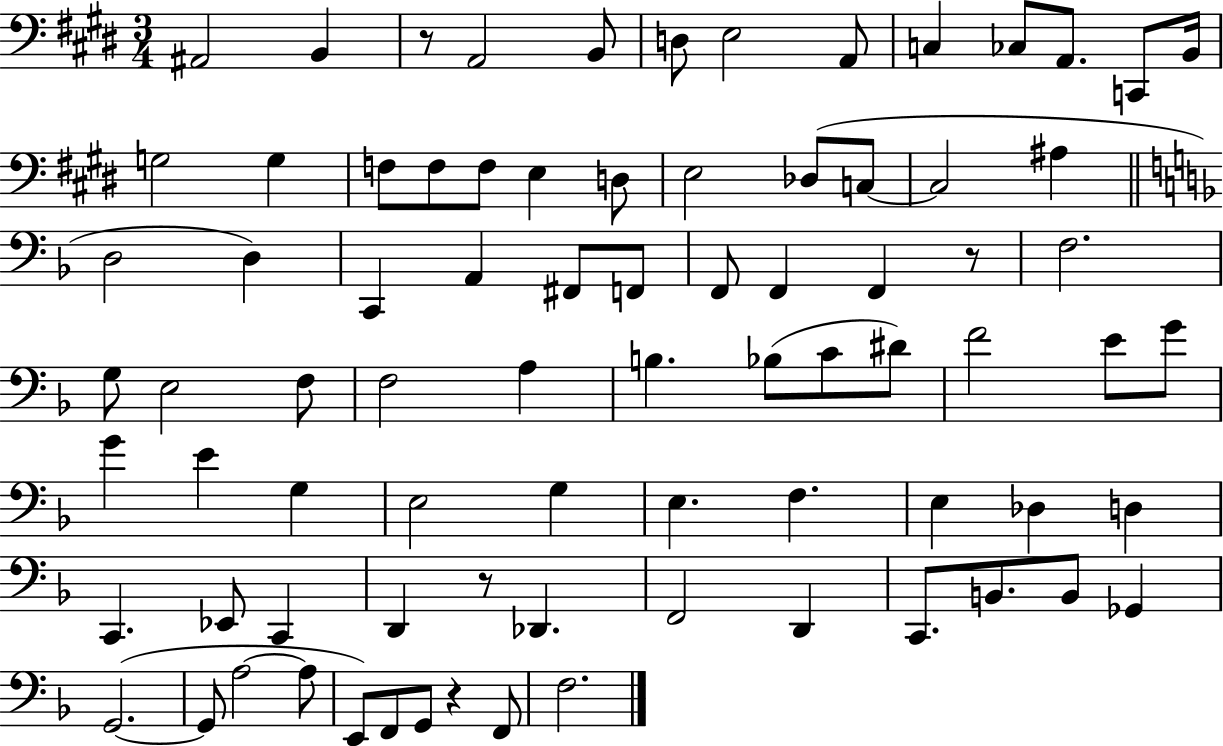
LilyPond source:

{
  \clef bass
  \numericTimeSignature
  \time 3/4
  \key e \major
  ais,2 b,4 | r8 a,2 b,8 | d8 e2 a,8 | c4 ces8 a,8. c,8 b,16 | \break g2 g4 | f8 f8 f8 e4 d8 | e2 des8( c8~ | c2 ais4 | \break \bar "||" \break \key d \minor d2 d4) | c,4 a,4 fis,8 f,8 | f,8 f,4 f,4 r8 | f2. | \break g8 e2 f8 | f2 a4 | b4. bes8( c'8 dis'8) | f'2 e'8 g'8 | \break g'4 e'4 g4 | e2 g4 | e4. f4. | e4 des4 d4 | \break c,4. ees,8 c,4 | d,4 r8 des,4. | f,2 d,4 | c,8. b,8. b,8 ges,4 | \break g,2.~( | g,8 a2~ a8 | e,8) f,8 g,8 r4 f,8 | f2. | \break \bar "|."
}